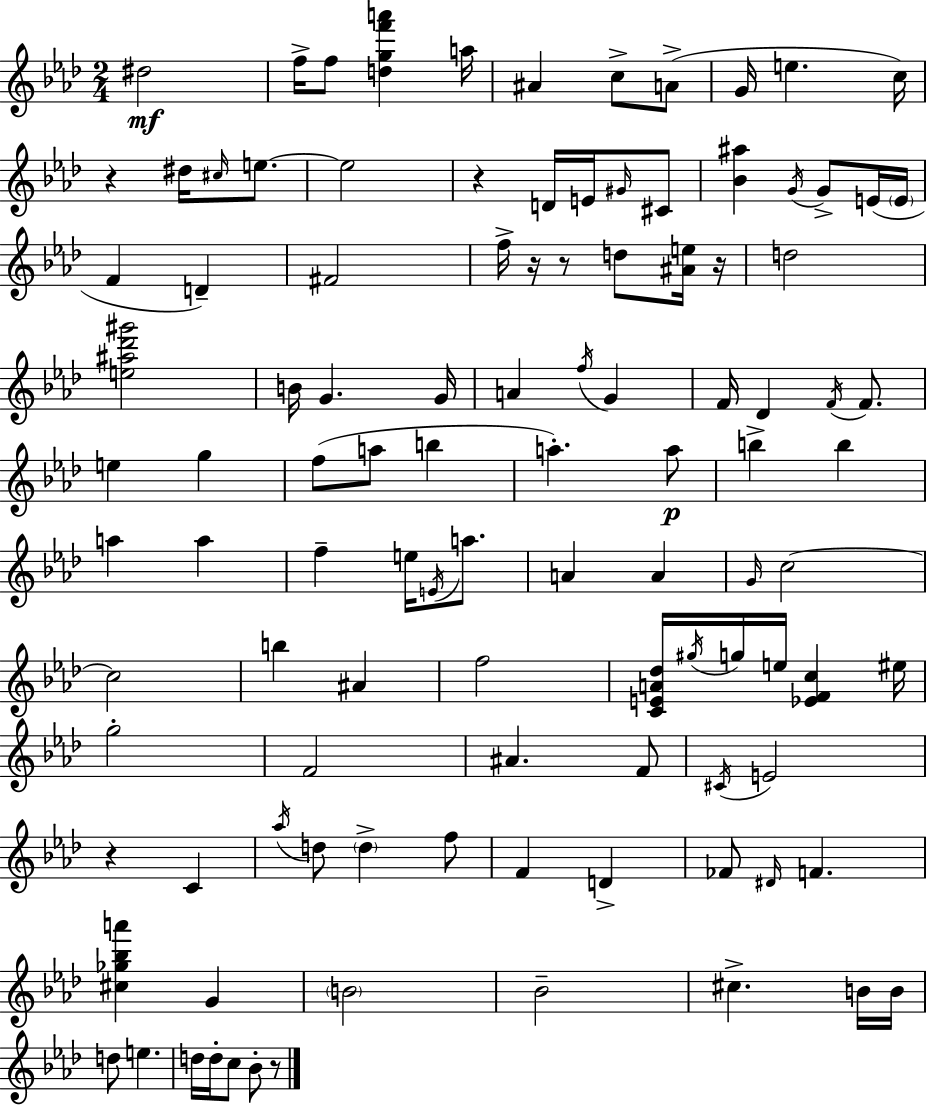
{
  \clef treble
  \numericTimeSignature
  \time 2/4
  \key f \minor
  dis''2\mf | f''16-> f''8 <d'' g'' f''' a'''>4 a''16 | ais'4 c''8-> a'8->( | g'16 e''4. c''16) | \break r4 dis''16 \grace { cis''16 } e''8.~ | e''2 | r4 d'16 e'16 \grace { gis'16 } cis'8 | <bes' ais''>4 \acciaccatura { g'16 } g'8-> e'16( \parenthesize e'16 | \break f'4 d'4--) | fis'2 | f''16-> r16 r8 d''8 <ais' e''>16 r16 | d''2 | \break <e'' ais'' des''' gis'''>2 | b'16 g'4. g'16 | a'4 \acciaccatura { f''16 } g'4 | f'16 des'4 \acciaccatura { f'16 } f'8. | \break e''4 g''4 | f''8( a''8 b''4 | a''4.-.) a''8\p | b''4-> b''4 | \break a''4 a''4 | f''4-- e''16 \acciaccatura { e'16 } a''8. | a'4 a'4 | \grace { g'16 } c''2~ | \break c''2 | b''4 ais'4 | f''2 | <c' e' a' des''>16 \acciaccatura { gis''16 } g''16 e''16 <ees' f' c''>4 eis''16 | \break g''2-. | f'2 | ais'4. f'8 | \acciaccatura { cis'16 } e'2 | \break r4 c'4 | \acciaccatura { aes''16 } d''8 \parenthesize d''4-> f''8 | f'4 d'4-> | fes'8 \grace { dis'16 } f'4. | \break <cis'' ges'' bes'' a'''>4 g'4 | \parenthesize b'2 | bes'2-- | cis''4.-> b'16 b'16 | \break d''8 e''4. | d''16 d''16-. c''8 bes'8-. r8 | \bar "|."
}